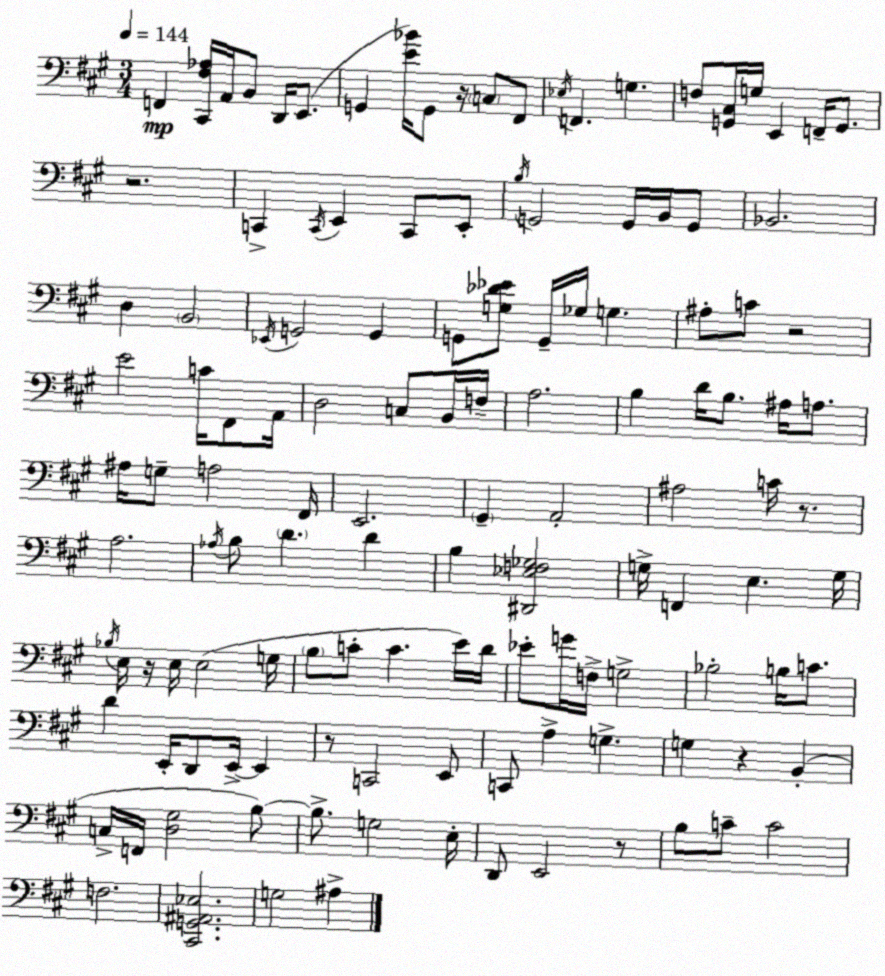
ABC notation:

X:1
T:
M:3/4
L:1/8
Q:1/4=144
K:A clef=bass
!mp!=F,,2 [C,,^F,_A,]/2 =A,,/2 B,, D,,/2 (E,,3/2 | =G,,2 [E_B]/2) =G,, z/2 =C, F,, | {/_E,/2} =F,,3 =G,3 | =F, [=G,,C,]/2 =G,/2 E,,2 !tenuto!=F,,/2 =G,,3/2 |
z6 | !accent!=C,,2 {/=C,,/2} E,,2 =C,, .E,, | {/B,/2} =G,,4 =G,,/2 B,,/2 =G,, | _B,,6 |
D,2 B,,4 | {/_E,,/2} =G,,4 =G,,2 | =G,, [=G,_D_E] !tenuto!=G,,/2 _G,/2 =G,3 | .^A, =C z4 |
E4 =C/2 F,, A,,/2 | D,4 =C, B,,/2 !tenuto!=F,/2 | A,6 | B,2 D/2 B,3/2 ^A,/2 =A,3/2 |
^A,/2 !tenuto!=G, =A,4 F,,/2 | E,,6 | !tenuto!G,,2 .A,,4 | ^A,4 =C/2 z3/2 |
A,6 | {/_A,/2} B, D3 D2 | B,2 [^D,,_E,=F,_G,]4 | !accent!=G,/2 =F,,2 E,3 =G,/2 |
{/_B,/2} E,/2 z/2 E,/2 (E,4 =G,/2 | B, .=C =C3 E/2) D/2 | ._E =G/2 !accent!=F,/2 !accent!=G,4 | ._B,4 =B,/2 =C3/2 |
D2 .E,,/2 D,, !accent!E,,/2- E,,2 | z =C,,4 E,, | =C,, !accent!A,2 !accent!=G,3 | =G,2 z2 (.B,,2 |
!accent!=C,/2 =F,,/2 [D,G,]4 B,-) | !accent!B,3/2 =G,4 .E,/2 | D,, E,,4 z | B, !tenuto!=C =C4 |
=F,6 | [C,,=G,,^A,,_E,]6 | =G,4 !accent!^A,2 |]